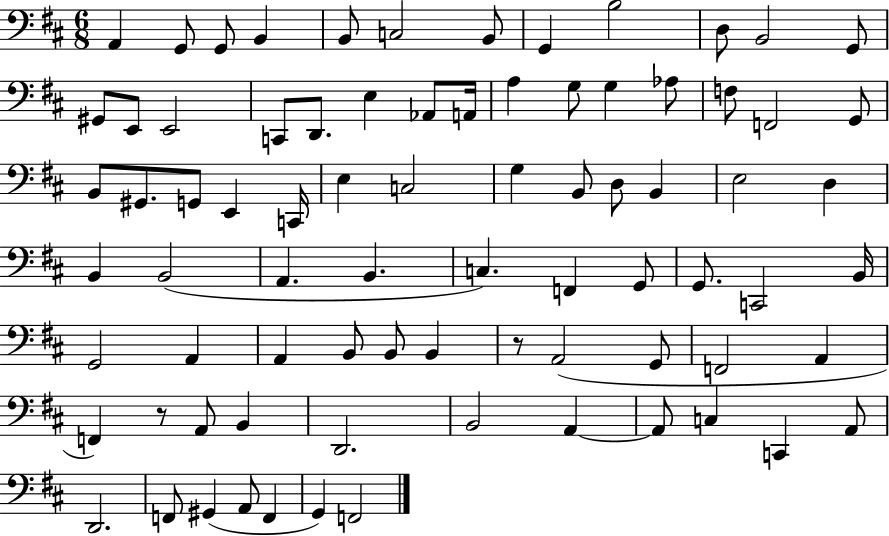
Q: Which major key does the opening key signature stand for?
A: D major